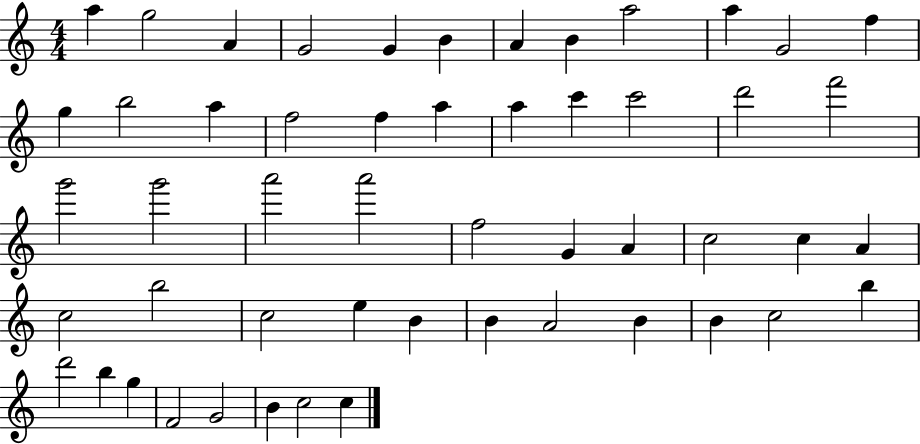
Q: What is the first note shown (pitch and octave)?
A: A5